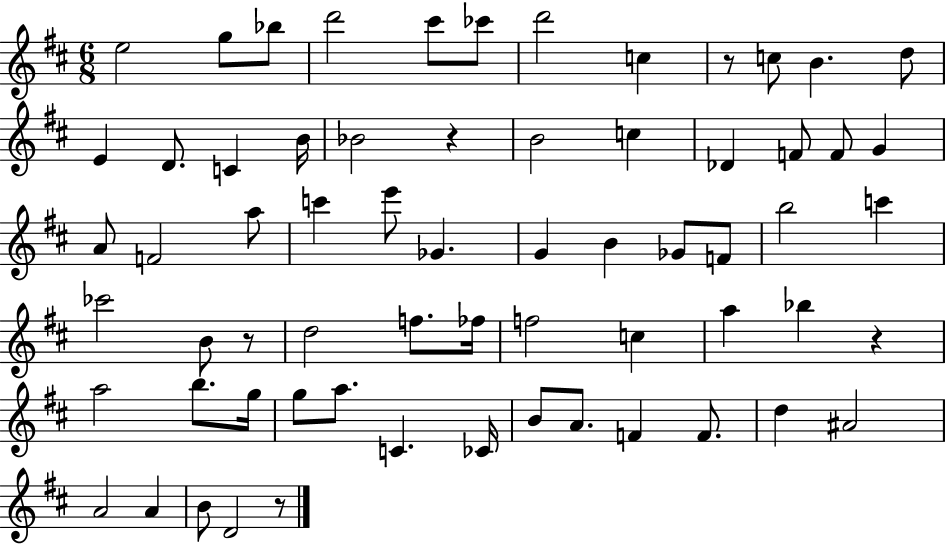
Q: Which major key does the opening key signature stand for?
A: D major